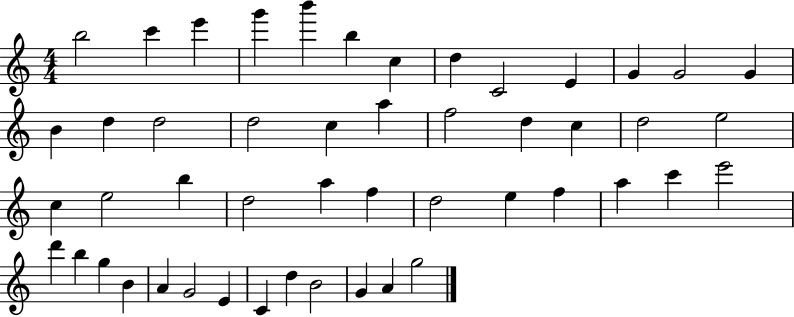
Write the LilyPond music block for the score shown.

{
  \clef treble
  \numericTimeSignature
  \time 4/4
  \key c \major
  b''2 c'''4 e'''4 | g'''4 b'''4 b''4 c''4 | d''4 c'2 e'4 | g'4 g'2 g'4 | \break b'4 d''4 d''2 | d''2 c''4 a''4 | f''2 d''4 c''4 | d''2 e''2 | \break c''4 e''2 b''4 | d''2 a''4 f''4 | d''2 e''4 f''4 | a''4 c'''4 e'''2 | \break d'''4 b''4 g''4 b'4 | a'4 g'2 e'4 | c'4 d''4 b'2 | g'4 a'4 g''2 | \break \bar "|."
}